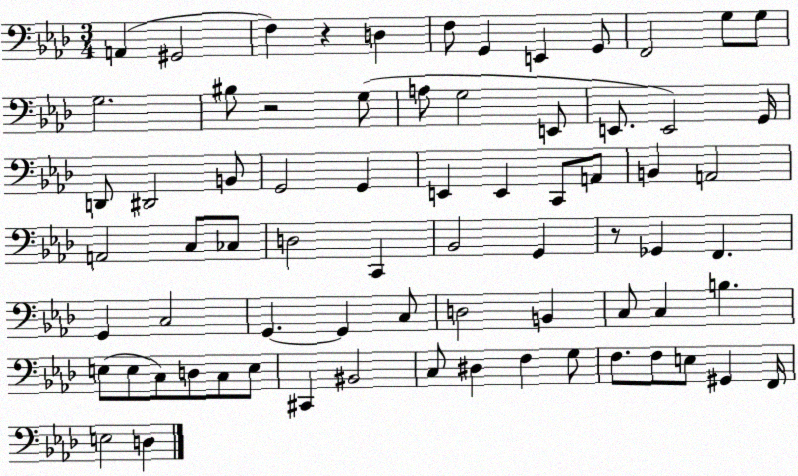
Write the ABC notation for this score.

X:1
T:
M:3/4
L:1/8
K:Ab clef=bass
(=A,,2 ^G,,4 | F,2) z2 =D,2 | F, G,,2 =E,,2 G,, | F,,4 G, G, |
G,6 | ^B, z4 (G, | =A, G,4 =E,, | =E,,3/2 =E,,4) G,,/2 |
=D,, ^D,,4 =B,, | G,,4 G,,2 | =E,,2 =E,,2 C,, =A,, | =B,,2 =A,,4 |
=A,,4 C, _C, | =D,4 C,,2 | B,,4 G,,2 | z _G,,2 F,,3 |
G,,2 C,4 | G,,3- G,,2 C, | =D,4 =B,,2 | C, C,2 =B,3 |
(=E, =E, C,) =D, C, =E, | ^C,,2 ^B,,4 | C, ^D,2 F,2 G, | F,3/2 F, =E, ^G,,2 F,,/2 |
=E,4 =D,2 |]